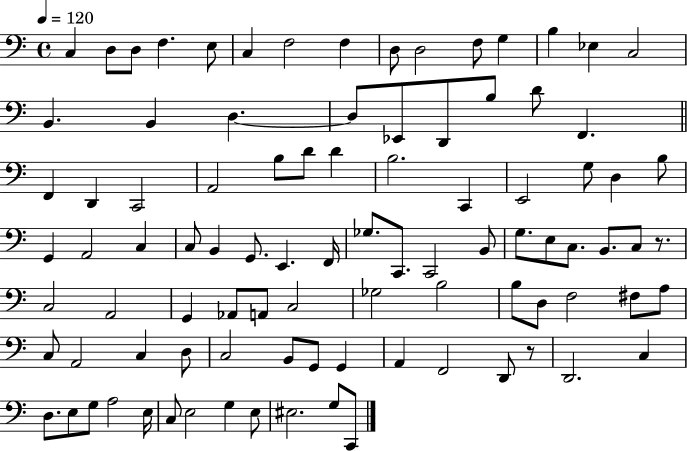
{
  \clef bass
  \time 4/4
  \defaultTimeSignature
  \key c \major
  \tempo 4 = 120
  c4 d8 d8 f4. e8 | c4 f2 f4 | d8 d2 f8 g4 | b4 ees4 c2 | \break b,4. b,4 d4.~ | d8 ees,8 d,8 b8 d'8 f,4. | \bar "||" \break \key a \minor f,4 d,4 c,2 | a,2 b8 d'8 d'4 | b2. c,4 | e,2 g8 d4 b8 | \break g,4 a,2 c4 | c8 b,4 g,8. e,4. f,16 | ges8. c,8. c,2 b,8 | g8. e8 c8. b,8. c8 r8. | \break c2 a,2 | g,4 aes,8 a,8 c2 | ges2 b2 | b8 d8 f2 fis8 a8 | \break c8 a,2 c4 d8 | c2 b,8 g,8 g,4 | a,4 f,2 d,8 r8 | d,2. c4 | \break d8. e8 g8 a2 e16 | c8 e2 g4 e8 | eis2. g8 c,8 | \bar "|."
}